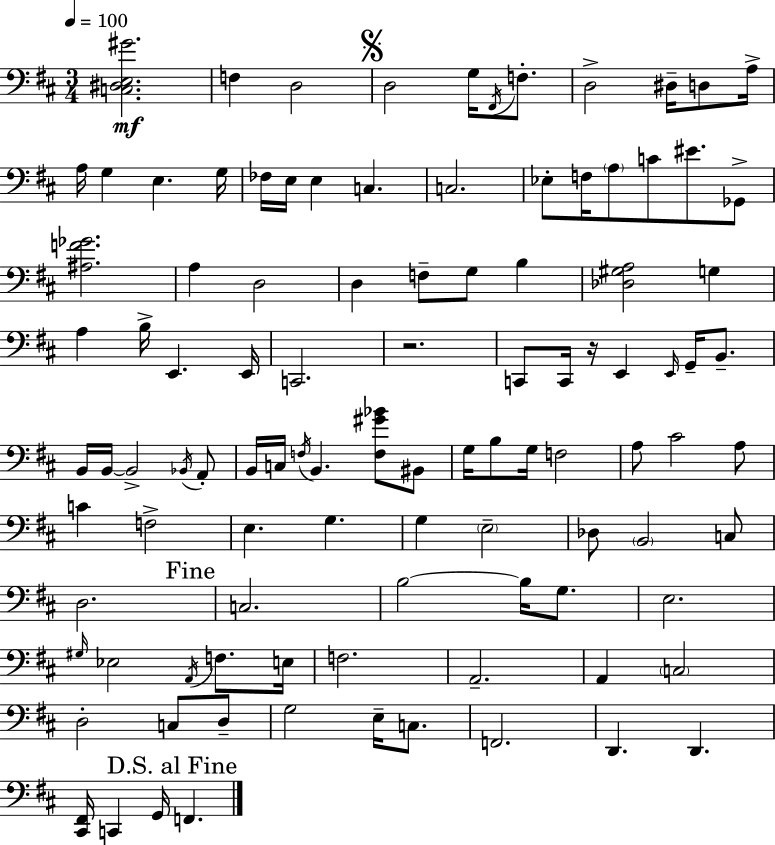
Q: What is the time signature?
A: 3/4